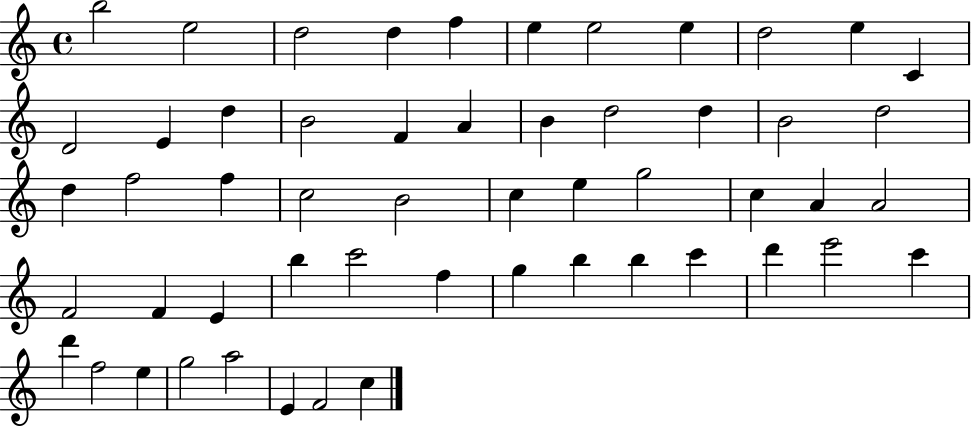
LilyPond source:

{
  \clef treble
  \time 4/4
  \defaultTimeSignature
  \key c \major
  b''2 e''2 | d''2 d''4 f''4 | e''4 e''2 e''4 | d''2 e''4 c'4 | \break d'2 e'4 d''4 | b'2 f'4 a'4 | b'4 d''2 d''4 | b'2 d''2 | \break d''4 f''2 f''4 | c''2 b'2 | c''4 e''4 g''2 | c''4 a'4 a'2 | \break f'2 f'4 e'4 | b''4 c'''2 f''4 | g''4 b''4 b''4 c'''4 | d'''4 e'''2 c'''4 | \break d'''4 f''2 e''4 | g''2 a''2 | e'4 f'2 c''4 | \bar "|."
}